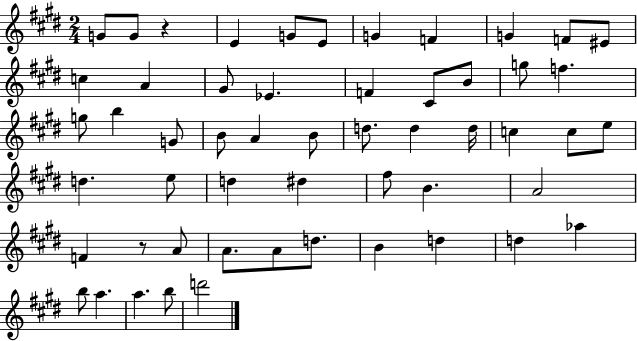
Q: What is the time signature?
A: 2/4